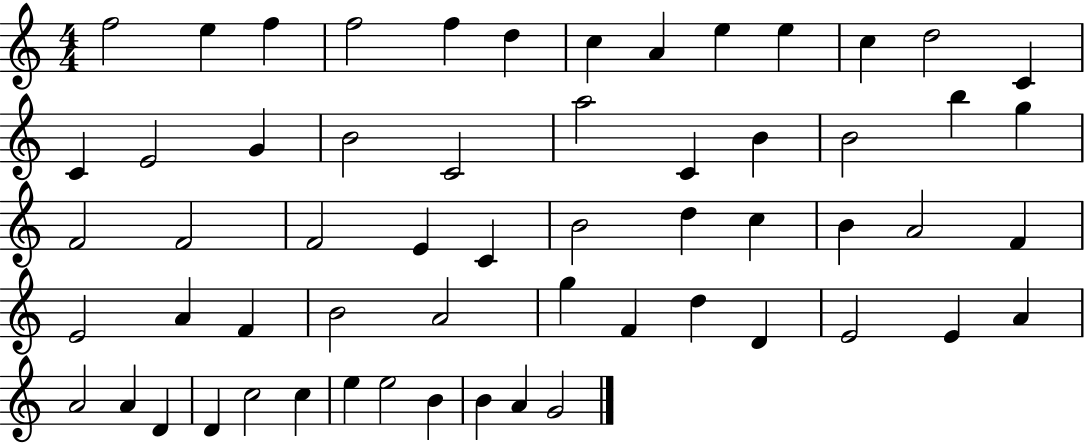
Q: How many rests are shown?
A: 0